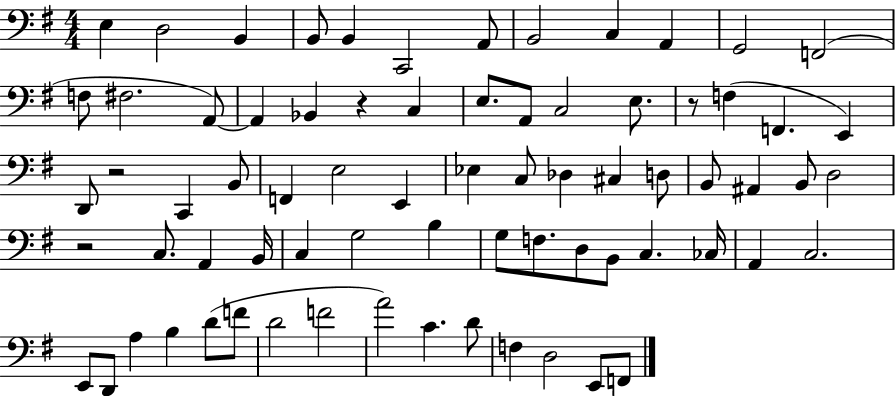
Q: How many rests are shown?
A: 4